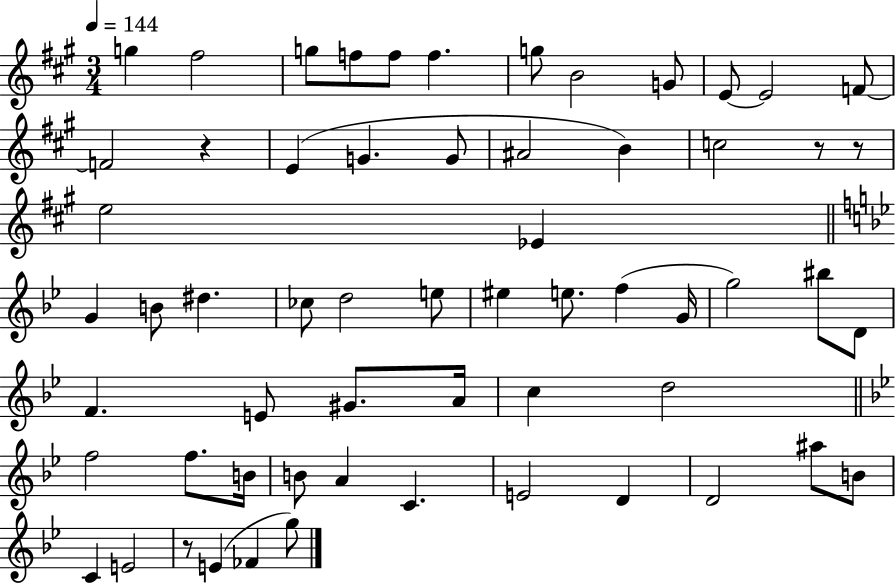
G5/q F#5/h G5/e F5/e F5/e F5/q. G5/e B4/h G4/e E4/e E4/h F4/e F4/h R/q E4/q G4/q. G4/e A#4/h B4/q C5/h R/e R/e E5/h Eb4/q G4/q B4/e D#5/q. Cb5/e D5/h E5/e E#5/q E5/e. F5/q G4/s G5/h B#5/e D4/e F4/q. E4/e G#4/e. A4/s C5/q D5/h F5/h F5/e. B4/s B4/e A4/q C4/q. E4/h D4/q D4/h A#5/e B4/e C4/q E4/h R/e E4/q Fb4/q G5/e